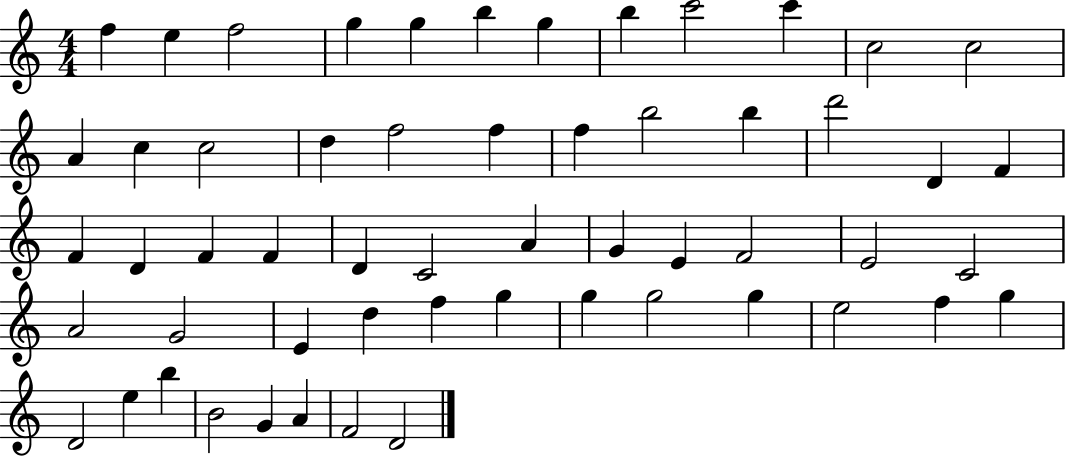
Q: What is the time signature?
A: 4/4